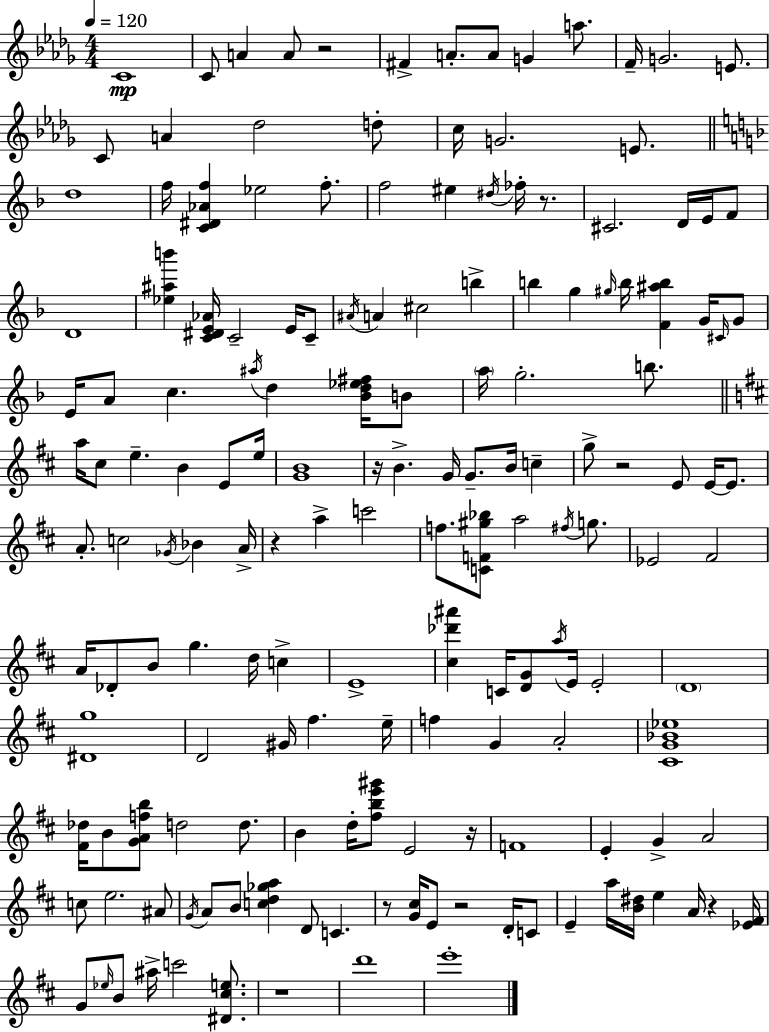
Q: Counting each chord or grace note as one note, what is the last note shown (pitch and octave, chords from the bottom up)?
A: E6